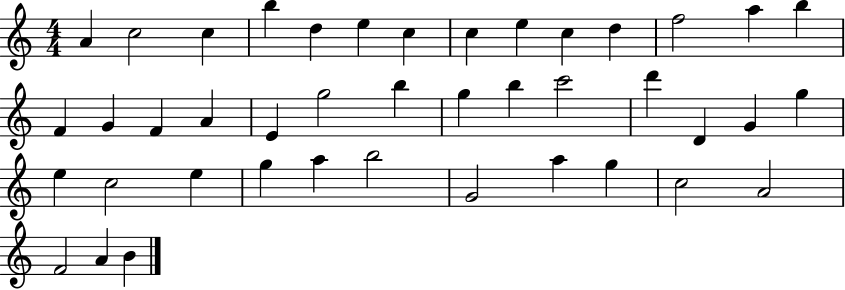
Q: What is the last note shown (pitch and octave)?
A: B4